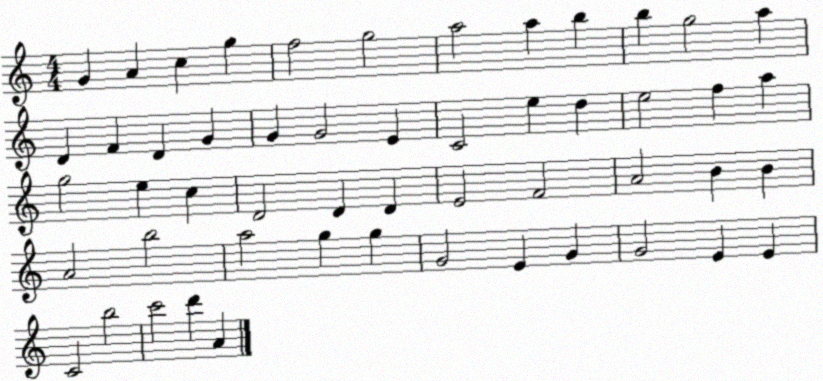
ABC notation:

X:1
T:
M:4/4
L:1/8
K:C
G2 A2 c2 g2 | f4 g4 | a4 a2 b2 | b2 g4 a2 |
D2 F2 D2 G2 | G2 G4 E2 | C4 e2 d2 | e4 f2 a2 |
g4 e2 c2 | D4 D2 D2 | E4 F4 | A4 B2 B2 |
A4 b4 | a4 g2 g2 | G4 E2 G2 | G4 E2 E2 |
C4 b4 | c'4 d'2 A2 |]